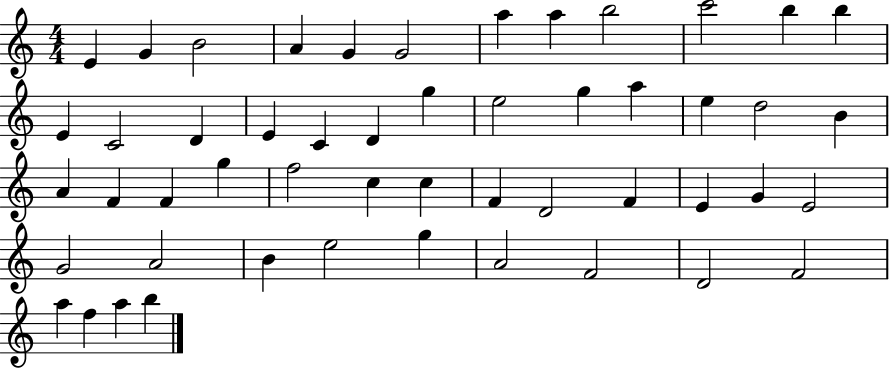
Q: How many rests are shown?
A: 0